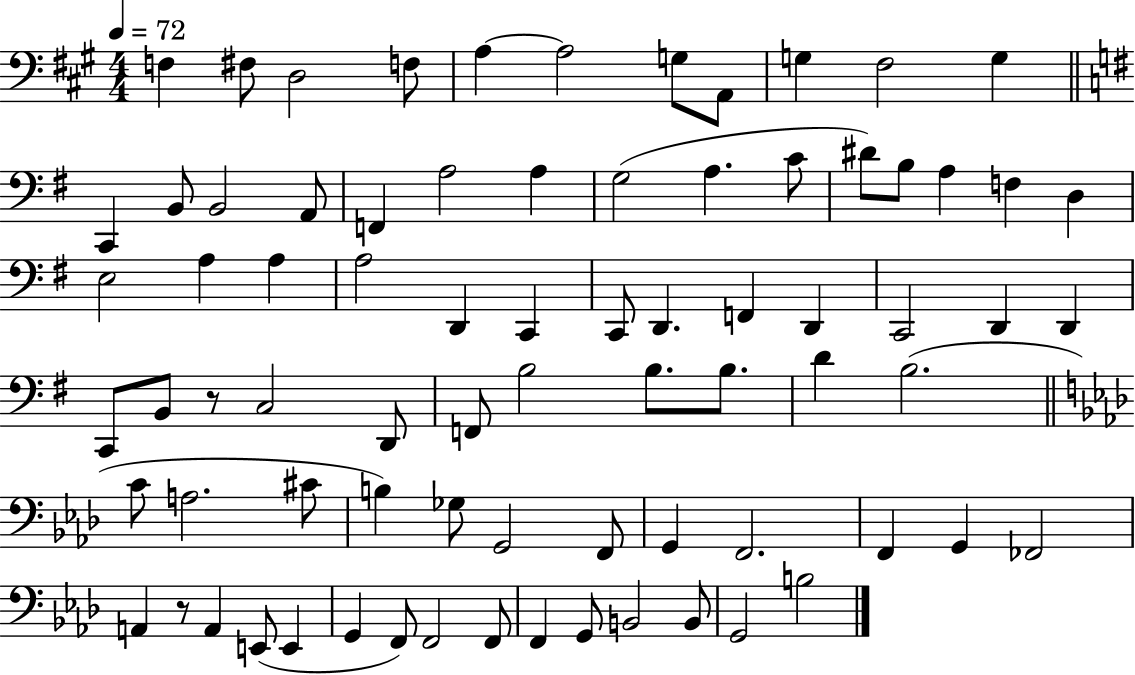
{
  \clef bass
  \numericTimeSignature
  \time 4/4
  \key a \major
  \tempo 4 = 72
  f4 fis8 d2 f8 | a4~ a2 g8 a,8 | g4 fis2 g4 | \bar "||" \break \key g \major c,4 b,8 b,2 a,8 | f,4 a2 a4 | g2( a4. c'8 | dis'8) b8 a4 f4 d4 | \break e2 a4 a4 | a2 d,4 c,4 | c,8 d,4. f,4 d,4 | c,2 d,4 d,4 | \break c,8 b,8 r8 c2 d,8 | f,8 b2 b8. b8. | d'4 b2.( | \bar "||" \break \key aes \major c'8 a2. cis'8 | b4) ges8 g,2 f,8 | g,4 f,2. | f,4 g,4 fes,2 | \break a,4 r8 a,4 e,8( e,4 | g,4 f,8) f,2 f,8 | f,4 g,8 b,2 b,8 | g,2 b2 | \break \bar "|."
}